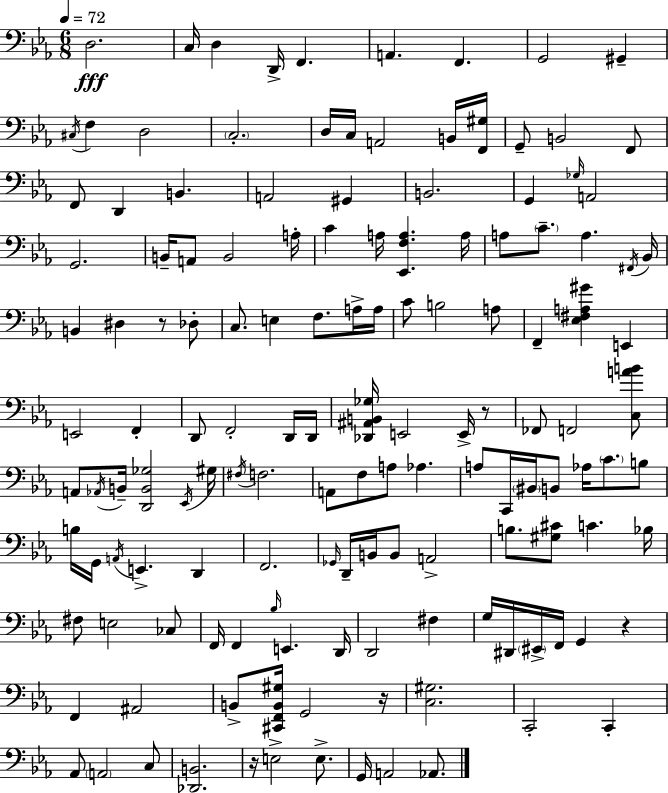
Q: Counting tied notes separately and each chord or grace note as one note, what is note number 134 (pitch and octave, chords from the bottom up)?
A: G2